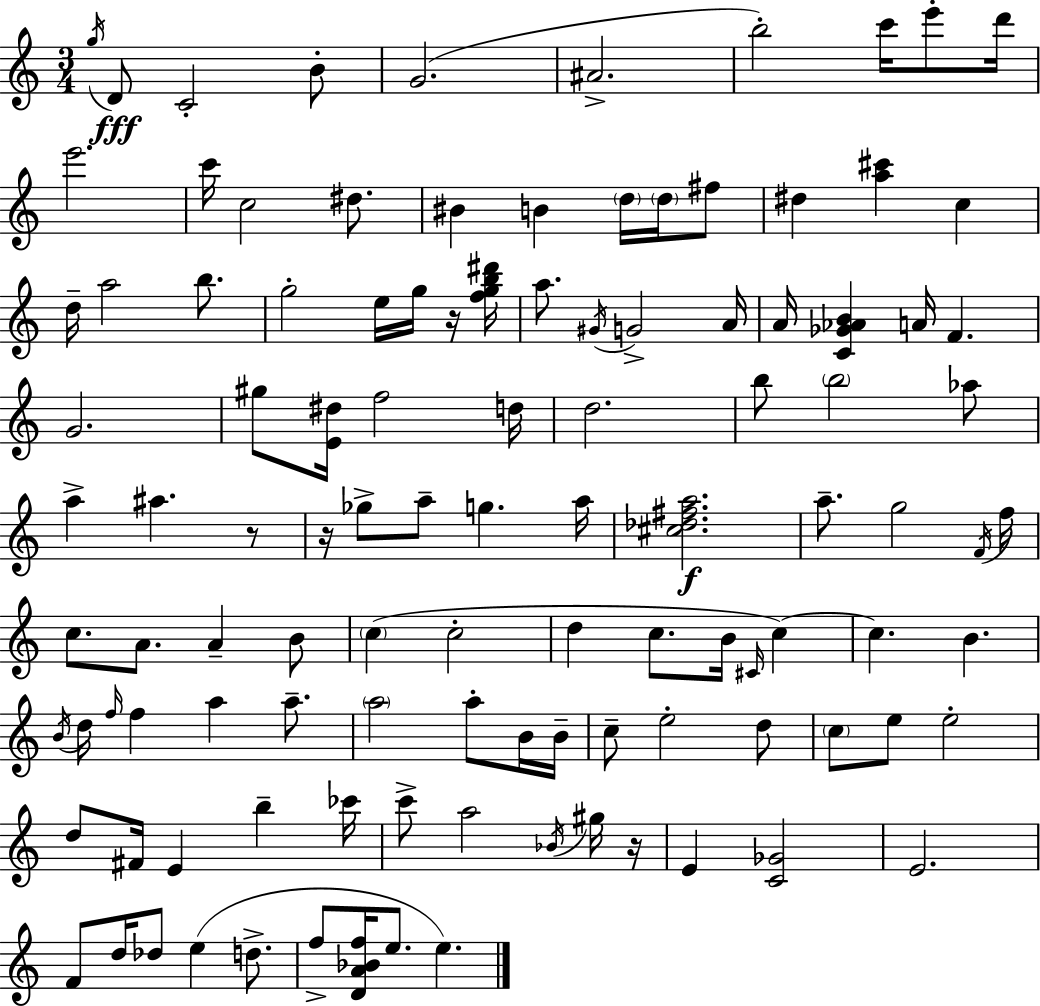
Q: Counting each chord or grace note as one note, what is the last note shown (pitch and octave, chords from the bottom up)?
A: E5